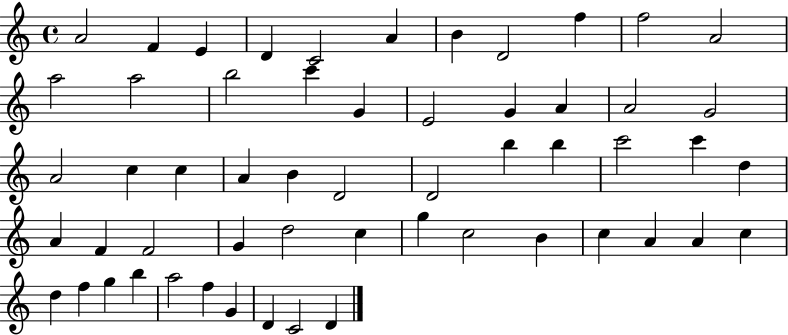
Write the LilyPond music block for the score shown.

{
  \clef treble
  \time 4/4
  \defaultTimeSignature
  \key c \major
  a'2 f'4 e'4 | d'4 c'2 a'4 | b'4 d'2 f''4 | f''2 a'2 | \break a''2 a''2 | b''2 c'''4 g'4 | e'2 g'4 a'4 | a'2 g'2 | \break a'2 c''4 c''4 | a'4 b'4 d'2 | d'2 b''4 b''4 | c'''2 c'''4 d''4 | \break a'4 f'4 f'2 | g'4 d''2 c''4 | g''4 c''2 b'4 | c''4 a'4 a'4 c''4 | \break d''4 f''4 g''4 b''4 | a''2 f''4 g'4 | d'4 c'2 d'4 | \bar "|."
}